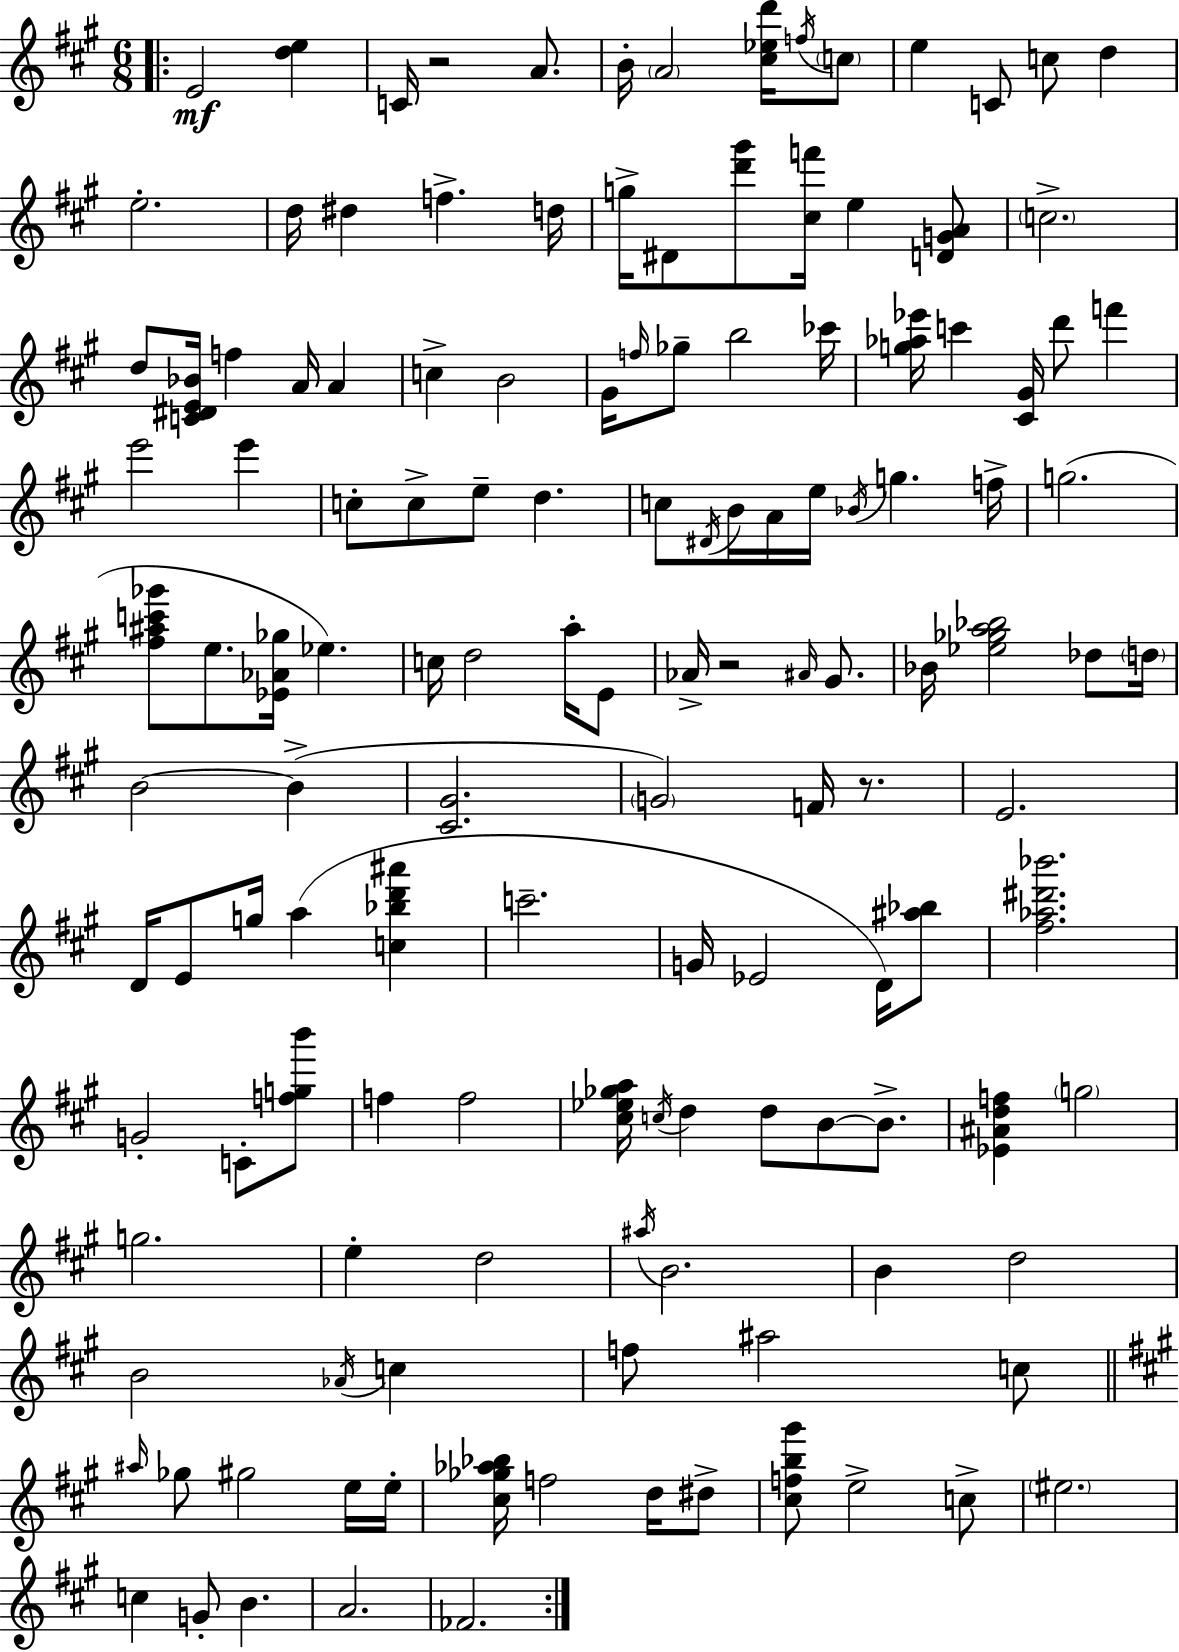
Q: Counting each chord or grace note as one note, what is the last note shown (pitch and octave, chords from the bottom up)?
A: Fb4